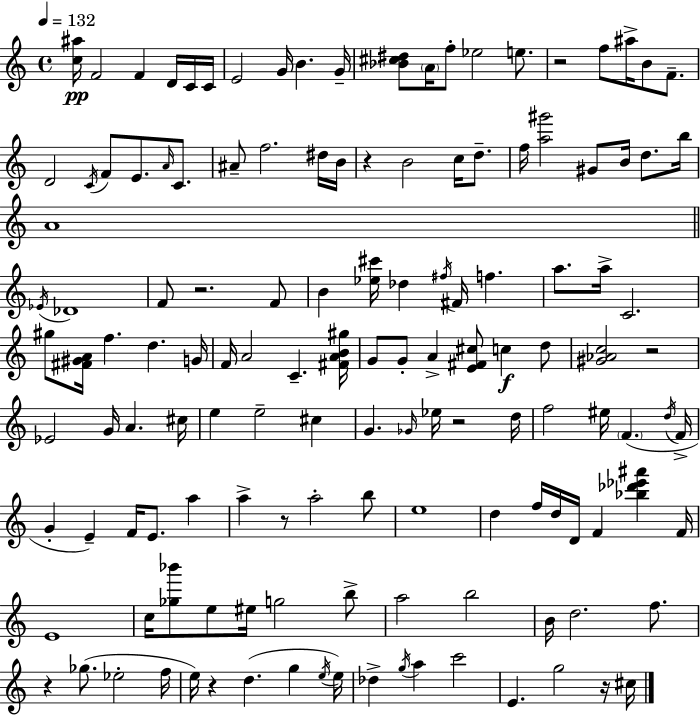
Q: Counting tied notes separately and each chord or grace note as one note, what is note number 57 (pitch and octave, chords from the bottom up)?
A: G4